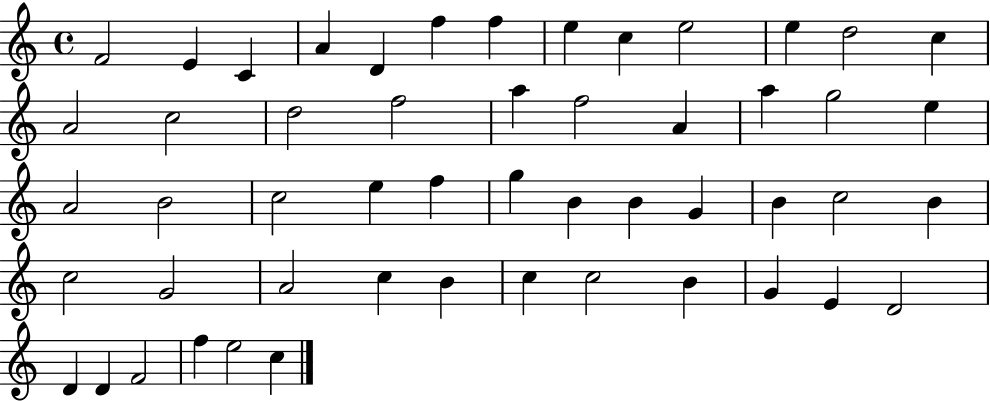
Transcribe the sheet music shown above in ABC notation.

X:1
T:
M:C
L:1/8
K:C
F4 E2 C2 | A2 D2 f2 f2 | e2 c2 e4 | e2 d4 c2 |
A4 c4 | d4 f4 | a2 f4 A2 | a2 g4 e2 |
A4 B4 | c4 e2 f2 | g2 B2 B2 G2 | B2 c4 B2 |
c4 G4 | A4 c2 B2 | c2 c4 B2 | G2 E2 D4 |
D2 D2 F4 | f2 e4 c2 |]